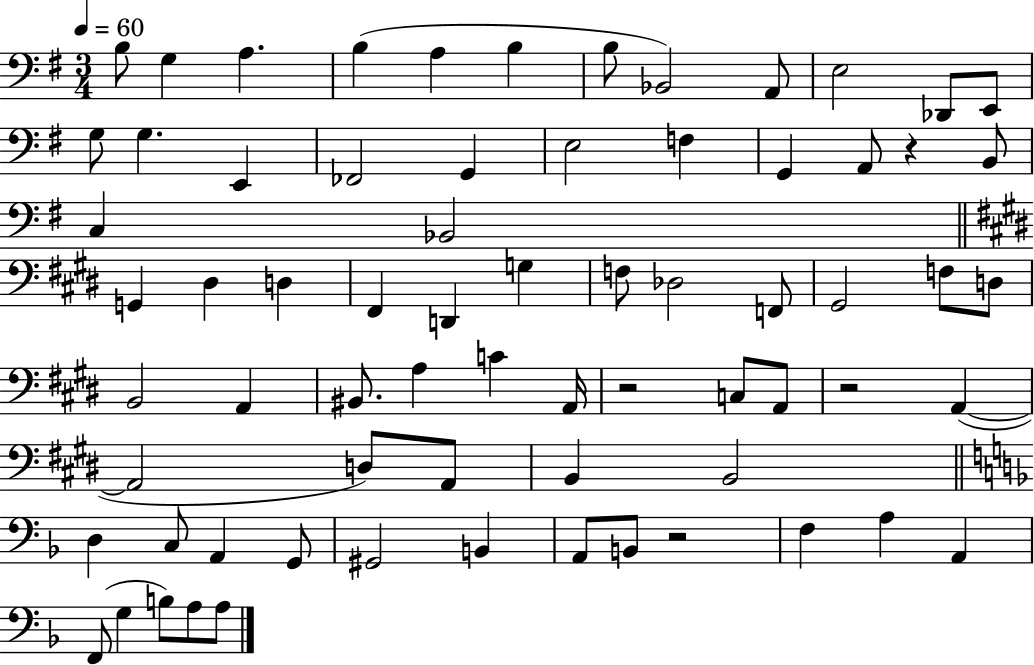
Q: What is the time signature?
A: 3/4